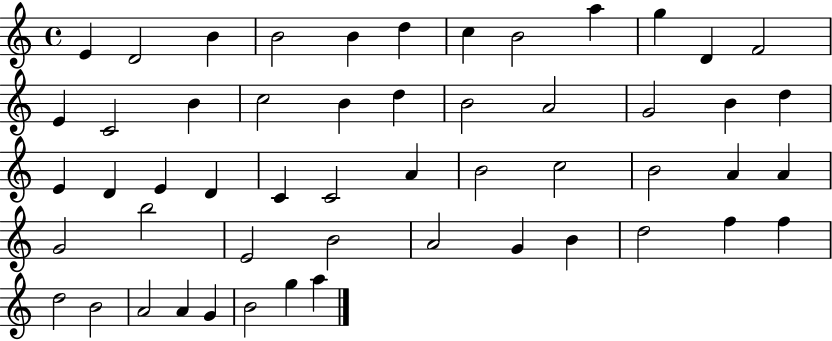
{
  \clef treble
  \time 4/4
  \defaultTimeSignature
  \key c \major
  e'4 d'2 b'4 | b'2 b'4 d''4 | c''4 b'2 a''4 | g''4 d'4 f'2 | \break e'4 c'2 b'4 | c''2 b'4 d''4 | b'2 a'2 | g'2 b'4 d''4 | \break e'4 d'4 e'4 d'4 | c'4 c'2 a'4 | b'2 c''2 | b'2 a'4 a'4 | \break g'2 b''2 | e'2 b'2 | a'2 g'4 b'4 | d''2 f''4 f''4 | \break d''2 b'2 | a'2 a'4 g'4 | b'2 g''4 a''4 | \bar "|."
}